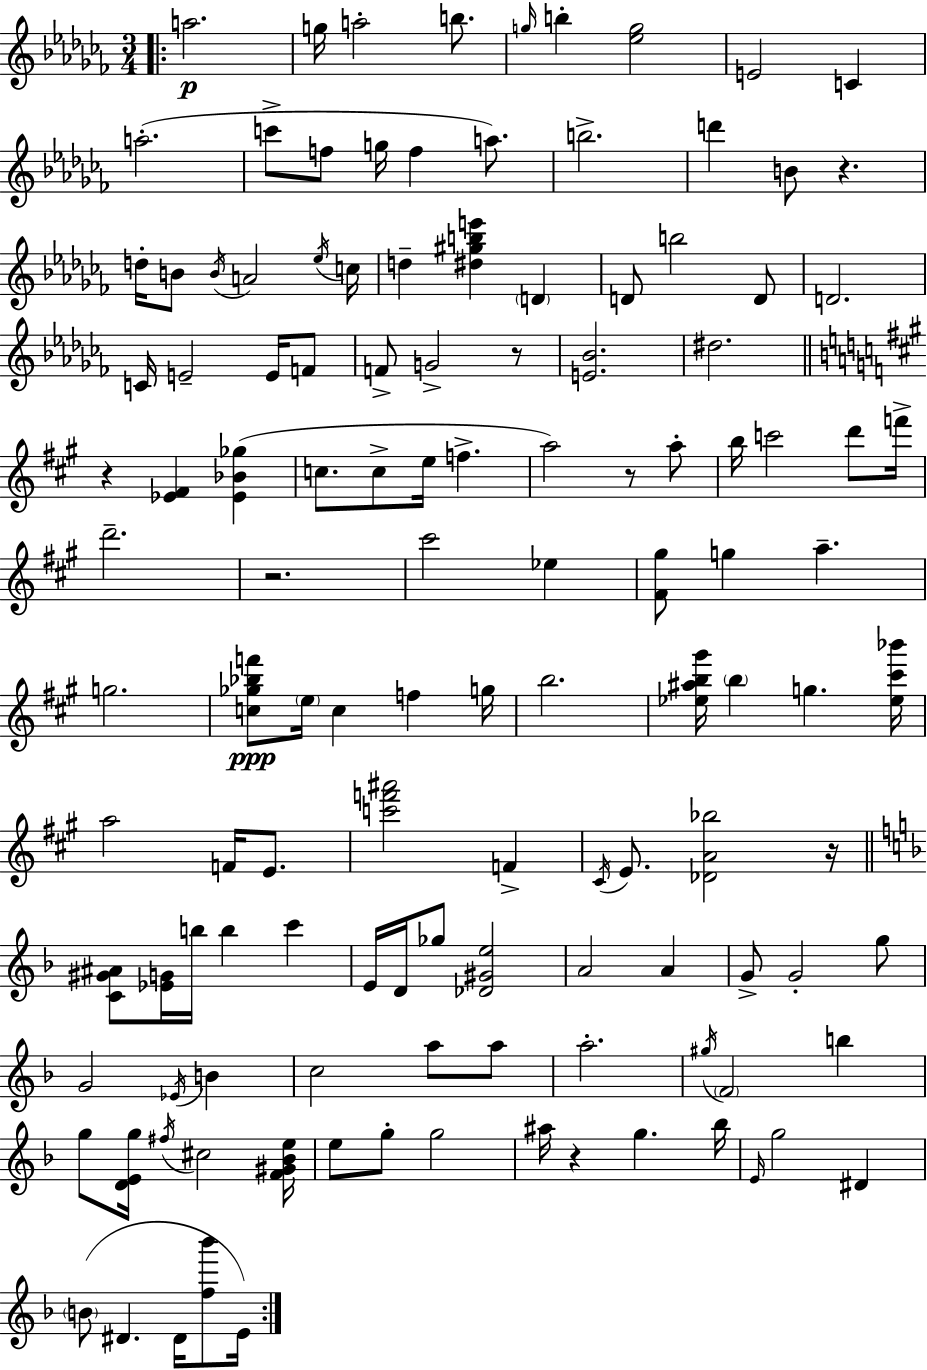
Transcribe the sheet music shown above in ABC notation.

X:1
T:
M:3/4
L:1/8
K:Abm
|: !p!=a6 | =g/2 .=a4 =b3/2 | {=g/2} .=b2 [e=g]4 | =E4 =C2 |
(.=a6 | !accent!=c' =f =g/2 =f2 =a3/2) | !accent!=b6 | =d'2 =B z3 |
.=d/2 =B {/=B/2} =A4 {/e/2} =c/2 | !tenuto!=d2 [^d^g=b=e']2 =D2 | =D =b4 =D | =D6 |
=C/2 !tenuto!=E4 =E/2 =F | !accent!=F !accent!=G4 z | [=EB]6 | ^d6 ||
K:A
z2 [_EF]2 ([_E_B_g]2 | =c3/2 !accent!=c e/2 !accent!=f3 | a4) z .a | b/2 =c'4 d' !accent!=f'/2 |
!tenuto!d'6 | z6 | c'4 _e2 | [Fg] =g2 !tenuto!a3 |
=g6 | !ppp![=c_g_b=f'] e/2 =c2 =f2 =g/2 | b6 | [_e^abg']/2 b2 =g3 [_ec'_b']/2 |
a4 =F/2 E3/2 | [=c'=f'^a']4 !accent!=F2 | {/C/2} E3/2 [_DA_b]4 z/2 ||
K:Dm
[C^G^A] [_E=G]/2 =b/2 =b2 c'2 | E/2 D/2 _g [_D^Ge]4 | A4 A2 | !accent!G .G4 g |
G4 {/_E/2} =B2 | c4 a a | .a6 | {/^g/2} F4 =b2 |
g [DEg]/2 {/^f/2} ^c4 [=F^GBe]/2 | e .g g4 | ^a/2 z2 g3 b/2 | {E/2} g4 ^D2 |
(=B ^D3 ^D/2 [f_b'] E/2) :|